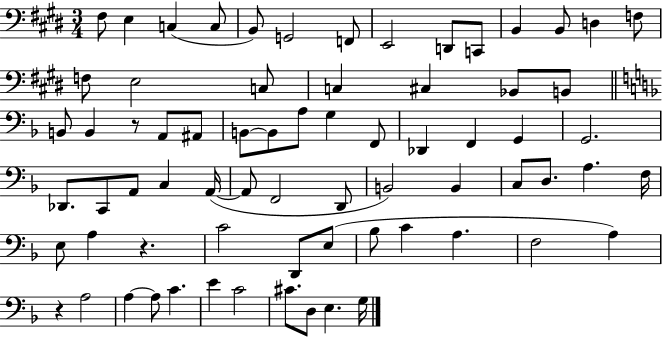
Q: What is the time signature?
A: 3/4